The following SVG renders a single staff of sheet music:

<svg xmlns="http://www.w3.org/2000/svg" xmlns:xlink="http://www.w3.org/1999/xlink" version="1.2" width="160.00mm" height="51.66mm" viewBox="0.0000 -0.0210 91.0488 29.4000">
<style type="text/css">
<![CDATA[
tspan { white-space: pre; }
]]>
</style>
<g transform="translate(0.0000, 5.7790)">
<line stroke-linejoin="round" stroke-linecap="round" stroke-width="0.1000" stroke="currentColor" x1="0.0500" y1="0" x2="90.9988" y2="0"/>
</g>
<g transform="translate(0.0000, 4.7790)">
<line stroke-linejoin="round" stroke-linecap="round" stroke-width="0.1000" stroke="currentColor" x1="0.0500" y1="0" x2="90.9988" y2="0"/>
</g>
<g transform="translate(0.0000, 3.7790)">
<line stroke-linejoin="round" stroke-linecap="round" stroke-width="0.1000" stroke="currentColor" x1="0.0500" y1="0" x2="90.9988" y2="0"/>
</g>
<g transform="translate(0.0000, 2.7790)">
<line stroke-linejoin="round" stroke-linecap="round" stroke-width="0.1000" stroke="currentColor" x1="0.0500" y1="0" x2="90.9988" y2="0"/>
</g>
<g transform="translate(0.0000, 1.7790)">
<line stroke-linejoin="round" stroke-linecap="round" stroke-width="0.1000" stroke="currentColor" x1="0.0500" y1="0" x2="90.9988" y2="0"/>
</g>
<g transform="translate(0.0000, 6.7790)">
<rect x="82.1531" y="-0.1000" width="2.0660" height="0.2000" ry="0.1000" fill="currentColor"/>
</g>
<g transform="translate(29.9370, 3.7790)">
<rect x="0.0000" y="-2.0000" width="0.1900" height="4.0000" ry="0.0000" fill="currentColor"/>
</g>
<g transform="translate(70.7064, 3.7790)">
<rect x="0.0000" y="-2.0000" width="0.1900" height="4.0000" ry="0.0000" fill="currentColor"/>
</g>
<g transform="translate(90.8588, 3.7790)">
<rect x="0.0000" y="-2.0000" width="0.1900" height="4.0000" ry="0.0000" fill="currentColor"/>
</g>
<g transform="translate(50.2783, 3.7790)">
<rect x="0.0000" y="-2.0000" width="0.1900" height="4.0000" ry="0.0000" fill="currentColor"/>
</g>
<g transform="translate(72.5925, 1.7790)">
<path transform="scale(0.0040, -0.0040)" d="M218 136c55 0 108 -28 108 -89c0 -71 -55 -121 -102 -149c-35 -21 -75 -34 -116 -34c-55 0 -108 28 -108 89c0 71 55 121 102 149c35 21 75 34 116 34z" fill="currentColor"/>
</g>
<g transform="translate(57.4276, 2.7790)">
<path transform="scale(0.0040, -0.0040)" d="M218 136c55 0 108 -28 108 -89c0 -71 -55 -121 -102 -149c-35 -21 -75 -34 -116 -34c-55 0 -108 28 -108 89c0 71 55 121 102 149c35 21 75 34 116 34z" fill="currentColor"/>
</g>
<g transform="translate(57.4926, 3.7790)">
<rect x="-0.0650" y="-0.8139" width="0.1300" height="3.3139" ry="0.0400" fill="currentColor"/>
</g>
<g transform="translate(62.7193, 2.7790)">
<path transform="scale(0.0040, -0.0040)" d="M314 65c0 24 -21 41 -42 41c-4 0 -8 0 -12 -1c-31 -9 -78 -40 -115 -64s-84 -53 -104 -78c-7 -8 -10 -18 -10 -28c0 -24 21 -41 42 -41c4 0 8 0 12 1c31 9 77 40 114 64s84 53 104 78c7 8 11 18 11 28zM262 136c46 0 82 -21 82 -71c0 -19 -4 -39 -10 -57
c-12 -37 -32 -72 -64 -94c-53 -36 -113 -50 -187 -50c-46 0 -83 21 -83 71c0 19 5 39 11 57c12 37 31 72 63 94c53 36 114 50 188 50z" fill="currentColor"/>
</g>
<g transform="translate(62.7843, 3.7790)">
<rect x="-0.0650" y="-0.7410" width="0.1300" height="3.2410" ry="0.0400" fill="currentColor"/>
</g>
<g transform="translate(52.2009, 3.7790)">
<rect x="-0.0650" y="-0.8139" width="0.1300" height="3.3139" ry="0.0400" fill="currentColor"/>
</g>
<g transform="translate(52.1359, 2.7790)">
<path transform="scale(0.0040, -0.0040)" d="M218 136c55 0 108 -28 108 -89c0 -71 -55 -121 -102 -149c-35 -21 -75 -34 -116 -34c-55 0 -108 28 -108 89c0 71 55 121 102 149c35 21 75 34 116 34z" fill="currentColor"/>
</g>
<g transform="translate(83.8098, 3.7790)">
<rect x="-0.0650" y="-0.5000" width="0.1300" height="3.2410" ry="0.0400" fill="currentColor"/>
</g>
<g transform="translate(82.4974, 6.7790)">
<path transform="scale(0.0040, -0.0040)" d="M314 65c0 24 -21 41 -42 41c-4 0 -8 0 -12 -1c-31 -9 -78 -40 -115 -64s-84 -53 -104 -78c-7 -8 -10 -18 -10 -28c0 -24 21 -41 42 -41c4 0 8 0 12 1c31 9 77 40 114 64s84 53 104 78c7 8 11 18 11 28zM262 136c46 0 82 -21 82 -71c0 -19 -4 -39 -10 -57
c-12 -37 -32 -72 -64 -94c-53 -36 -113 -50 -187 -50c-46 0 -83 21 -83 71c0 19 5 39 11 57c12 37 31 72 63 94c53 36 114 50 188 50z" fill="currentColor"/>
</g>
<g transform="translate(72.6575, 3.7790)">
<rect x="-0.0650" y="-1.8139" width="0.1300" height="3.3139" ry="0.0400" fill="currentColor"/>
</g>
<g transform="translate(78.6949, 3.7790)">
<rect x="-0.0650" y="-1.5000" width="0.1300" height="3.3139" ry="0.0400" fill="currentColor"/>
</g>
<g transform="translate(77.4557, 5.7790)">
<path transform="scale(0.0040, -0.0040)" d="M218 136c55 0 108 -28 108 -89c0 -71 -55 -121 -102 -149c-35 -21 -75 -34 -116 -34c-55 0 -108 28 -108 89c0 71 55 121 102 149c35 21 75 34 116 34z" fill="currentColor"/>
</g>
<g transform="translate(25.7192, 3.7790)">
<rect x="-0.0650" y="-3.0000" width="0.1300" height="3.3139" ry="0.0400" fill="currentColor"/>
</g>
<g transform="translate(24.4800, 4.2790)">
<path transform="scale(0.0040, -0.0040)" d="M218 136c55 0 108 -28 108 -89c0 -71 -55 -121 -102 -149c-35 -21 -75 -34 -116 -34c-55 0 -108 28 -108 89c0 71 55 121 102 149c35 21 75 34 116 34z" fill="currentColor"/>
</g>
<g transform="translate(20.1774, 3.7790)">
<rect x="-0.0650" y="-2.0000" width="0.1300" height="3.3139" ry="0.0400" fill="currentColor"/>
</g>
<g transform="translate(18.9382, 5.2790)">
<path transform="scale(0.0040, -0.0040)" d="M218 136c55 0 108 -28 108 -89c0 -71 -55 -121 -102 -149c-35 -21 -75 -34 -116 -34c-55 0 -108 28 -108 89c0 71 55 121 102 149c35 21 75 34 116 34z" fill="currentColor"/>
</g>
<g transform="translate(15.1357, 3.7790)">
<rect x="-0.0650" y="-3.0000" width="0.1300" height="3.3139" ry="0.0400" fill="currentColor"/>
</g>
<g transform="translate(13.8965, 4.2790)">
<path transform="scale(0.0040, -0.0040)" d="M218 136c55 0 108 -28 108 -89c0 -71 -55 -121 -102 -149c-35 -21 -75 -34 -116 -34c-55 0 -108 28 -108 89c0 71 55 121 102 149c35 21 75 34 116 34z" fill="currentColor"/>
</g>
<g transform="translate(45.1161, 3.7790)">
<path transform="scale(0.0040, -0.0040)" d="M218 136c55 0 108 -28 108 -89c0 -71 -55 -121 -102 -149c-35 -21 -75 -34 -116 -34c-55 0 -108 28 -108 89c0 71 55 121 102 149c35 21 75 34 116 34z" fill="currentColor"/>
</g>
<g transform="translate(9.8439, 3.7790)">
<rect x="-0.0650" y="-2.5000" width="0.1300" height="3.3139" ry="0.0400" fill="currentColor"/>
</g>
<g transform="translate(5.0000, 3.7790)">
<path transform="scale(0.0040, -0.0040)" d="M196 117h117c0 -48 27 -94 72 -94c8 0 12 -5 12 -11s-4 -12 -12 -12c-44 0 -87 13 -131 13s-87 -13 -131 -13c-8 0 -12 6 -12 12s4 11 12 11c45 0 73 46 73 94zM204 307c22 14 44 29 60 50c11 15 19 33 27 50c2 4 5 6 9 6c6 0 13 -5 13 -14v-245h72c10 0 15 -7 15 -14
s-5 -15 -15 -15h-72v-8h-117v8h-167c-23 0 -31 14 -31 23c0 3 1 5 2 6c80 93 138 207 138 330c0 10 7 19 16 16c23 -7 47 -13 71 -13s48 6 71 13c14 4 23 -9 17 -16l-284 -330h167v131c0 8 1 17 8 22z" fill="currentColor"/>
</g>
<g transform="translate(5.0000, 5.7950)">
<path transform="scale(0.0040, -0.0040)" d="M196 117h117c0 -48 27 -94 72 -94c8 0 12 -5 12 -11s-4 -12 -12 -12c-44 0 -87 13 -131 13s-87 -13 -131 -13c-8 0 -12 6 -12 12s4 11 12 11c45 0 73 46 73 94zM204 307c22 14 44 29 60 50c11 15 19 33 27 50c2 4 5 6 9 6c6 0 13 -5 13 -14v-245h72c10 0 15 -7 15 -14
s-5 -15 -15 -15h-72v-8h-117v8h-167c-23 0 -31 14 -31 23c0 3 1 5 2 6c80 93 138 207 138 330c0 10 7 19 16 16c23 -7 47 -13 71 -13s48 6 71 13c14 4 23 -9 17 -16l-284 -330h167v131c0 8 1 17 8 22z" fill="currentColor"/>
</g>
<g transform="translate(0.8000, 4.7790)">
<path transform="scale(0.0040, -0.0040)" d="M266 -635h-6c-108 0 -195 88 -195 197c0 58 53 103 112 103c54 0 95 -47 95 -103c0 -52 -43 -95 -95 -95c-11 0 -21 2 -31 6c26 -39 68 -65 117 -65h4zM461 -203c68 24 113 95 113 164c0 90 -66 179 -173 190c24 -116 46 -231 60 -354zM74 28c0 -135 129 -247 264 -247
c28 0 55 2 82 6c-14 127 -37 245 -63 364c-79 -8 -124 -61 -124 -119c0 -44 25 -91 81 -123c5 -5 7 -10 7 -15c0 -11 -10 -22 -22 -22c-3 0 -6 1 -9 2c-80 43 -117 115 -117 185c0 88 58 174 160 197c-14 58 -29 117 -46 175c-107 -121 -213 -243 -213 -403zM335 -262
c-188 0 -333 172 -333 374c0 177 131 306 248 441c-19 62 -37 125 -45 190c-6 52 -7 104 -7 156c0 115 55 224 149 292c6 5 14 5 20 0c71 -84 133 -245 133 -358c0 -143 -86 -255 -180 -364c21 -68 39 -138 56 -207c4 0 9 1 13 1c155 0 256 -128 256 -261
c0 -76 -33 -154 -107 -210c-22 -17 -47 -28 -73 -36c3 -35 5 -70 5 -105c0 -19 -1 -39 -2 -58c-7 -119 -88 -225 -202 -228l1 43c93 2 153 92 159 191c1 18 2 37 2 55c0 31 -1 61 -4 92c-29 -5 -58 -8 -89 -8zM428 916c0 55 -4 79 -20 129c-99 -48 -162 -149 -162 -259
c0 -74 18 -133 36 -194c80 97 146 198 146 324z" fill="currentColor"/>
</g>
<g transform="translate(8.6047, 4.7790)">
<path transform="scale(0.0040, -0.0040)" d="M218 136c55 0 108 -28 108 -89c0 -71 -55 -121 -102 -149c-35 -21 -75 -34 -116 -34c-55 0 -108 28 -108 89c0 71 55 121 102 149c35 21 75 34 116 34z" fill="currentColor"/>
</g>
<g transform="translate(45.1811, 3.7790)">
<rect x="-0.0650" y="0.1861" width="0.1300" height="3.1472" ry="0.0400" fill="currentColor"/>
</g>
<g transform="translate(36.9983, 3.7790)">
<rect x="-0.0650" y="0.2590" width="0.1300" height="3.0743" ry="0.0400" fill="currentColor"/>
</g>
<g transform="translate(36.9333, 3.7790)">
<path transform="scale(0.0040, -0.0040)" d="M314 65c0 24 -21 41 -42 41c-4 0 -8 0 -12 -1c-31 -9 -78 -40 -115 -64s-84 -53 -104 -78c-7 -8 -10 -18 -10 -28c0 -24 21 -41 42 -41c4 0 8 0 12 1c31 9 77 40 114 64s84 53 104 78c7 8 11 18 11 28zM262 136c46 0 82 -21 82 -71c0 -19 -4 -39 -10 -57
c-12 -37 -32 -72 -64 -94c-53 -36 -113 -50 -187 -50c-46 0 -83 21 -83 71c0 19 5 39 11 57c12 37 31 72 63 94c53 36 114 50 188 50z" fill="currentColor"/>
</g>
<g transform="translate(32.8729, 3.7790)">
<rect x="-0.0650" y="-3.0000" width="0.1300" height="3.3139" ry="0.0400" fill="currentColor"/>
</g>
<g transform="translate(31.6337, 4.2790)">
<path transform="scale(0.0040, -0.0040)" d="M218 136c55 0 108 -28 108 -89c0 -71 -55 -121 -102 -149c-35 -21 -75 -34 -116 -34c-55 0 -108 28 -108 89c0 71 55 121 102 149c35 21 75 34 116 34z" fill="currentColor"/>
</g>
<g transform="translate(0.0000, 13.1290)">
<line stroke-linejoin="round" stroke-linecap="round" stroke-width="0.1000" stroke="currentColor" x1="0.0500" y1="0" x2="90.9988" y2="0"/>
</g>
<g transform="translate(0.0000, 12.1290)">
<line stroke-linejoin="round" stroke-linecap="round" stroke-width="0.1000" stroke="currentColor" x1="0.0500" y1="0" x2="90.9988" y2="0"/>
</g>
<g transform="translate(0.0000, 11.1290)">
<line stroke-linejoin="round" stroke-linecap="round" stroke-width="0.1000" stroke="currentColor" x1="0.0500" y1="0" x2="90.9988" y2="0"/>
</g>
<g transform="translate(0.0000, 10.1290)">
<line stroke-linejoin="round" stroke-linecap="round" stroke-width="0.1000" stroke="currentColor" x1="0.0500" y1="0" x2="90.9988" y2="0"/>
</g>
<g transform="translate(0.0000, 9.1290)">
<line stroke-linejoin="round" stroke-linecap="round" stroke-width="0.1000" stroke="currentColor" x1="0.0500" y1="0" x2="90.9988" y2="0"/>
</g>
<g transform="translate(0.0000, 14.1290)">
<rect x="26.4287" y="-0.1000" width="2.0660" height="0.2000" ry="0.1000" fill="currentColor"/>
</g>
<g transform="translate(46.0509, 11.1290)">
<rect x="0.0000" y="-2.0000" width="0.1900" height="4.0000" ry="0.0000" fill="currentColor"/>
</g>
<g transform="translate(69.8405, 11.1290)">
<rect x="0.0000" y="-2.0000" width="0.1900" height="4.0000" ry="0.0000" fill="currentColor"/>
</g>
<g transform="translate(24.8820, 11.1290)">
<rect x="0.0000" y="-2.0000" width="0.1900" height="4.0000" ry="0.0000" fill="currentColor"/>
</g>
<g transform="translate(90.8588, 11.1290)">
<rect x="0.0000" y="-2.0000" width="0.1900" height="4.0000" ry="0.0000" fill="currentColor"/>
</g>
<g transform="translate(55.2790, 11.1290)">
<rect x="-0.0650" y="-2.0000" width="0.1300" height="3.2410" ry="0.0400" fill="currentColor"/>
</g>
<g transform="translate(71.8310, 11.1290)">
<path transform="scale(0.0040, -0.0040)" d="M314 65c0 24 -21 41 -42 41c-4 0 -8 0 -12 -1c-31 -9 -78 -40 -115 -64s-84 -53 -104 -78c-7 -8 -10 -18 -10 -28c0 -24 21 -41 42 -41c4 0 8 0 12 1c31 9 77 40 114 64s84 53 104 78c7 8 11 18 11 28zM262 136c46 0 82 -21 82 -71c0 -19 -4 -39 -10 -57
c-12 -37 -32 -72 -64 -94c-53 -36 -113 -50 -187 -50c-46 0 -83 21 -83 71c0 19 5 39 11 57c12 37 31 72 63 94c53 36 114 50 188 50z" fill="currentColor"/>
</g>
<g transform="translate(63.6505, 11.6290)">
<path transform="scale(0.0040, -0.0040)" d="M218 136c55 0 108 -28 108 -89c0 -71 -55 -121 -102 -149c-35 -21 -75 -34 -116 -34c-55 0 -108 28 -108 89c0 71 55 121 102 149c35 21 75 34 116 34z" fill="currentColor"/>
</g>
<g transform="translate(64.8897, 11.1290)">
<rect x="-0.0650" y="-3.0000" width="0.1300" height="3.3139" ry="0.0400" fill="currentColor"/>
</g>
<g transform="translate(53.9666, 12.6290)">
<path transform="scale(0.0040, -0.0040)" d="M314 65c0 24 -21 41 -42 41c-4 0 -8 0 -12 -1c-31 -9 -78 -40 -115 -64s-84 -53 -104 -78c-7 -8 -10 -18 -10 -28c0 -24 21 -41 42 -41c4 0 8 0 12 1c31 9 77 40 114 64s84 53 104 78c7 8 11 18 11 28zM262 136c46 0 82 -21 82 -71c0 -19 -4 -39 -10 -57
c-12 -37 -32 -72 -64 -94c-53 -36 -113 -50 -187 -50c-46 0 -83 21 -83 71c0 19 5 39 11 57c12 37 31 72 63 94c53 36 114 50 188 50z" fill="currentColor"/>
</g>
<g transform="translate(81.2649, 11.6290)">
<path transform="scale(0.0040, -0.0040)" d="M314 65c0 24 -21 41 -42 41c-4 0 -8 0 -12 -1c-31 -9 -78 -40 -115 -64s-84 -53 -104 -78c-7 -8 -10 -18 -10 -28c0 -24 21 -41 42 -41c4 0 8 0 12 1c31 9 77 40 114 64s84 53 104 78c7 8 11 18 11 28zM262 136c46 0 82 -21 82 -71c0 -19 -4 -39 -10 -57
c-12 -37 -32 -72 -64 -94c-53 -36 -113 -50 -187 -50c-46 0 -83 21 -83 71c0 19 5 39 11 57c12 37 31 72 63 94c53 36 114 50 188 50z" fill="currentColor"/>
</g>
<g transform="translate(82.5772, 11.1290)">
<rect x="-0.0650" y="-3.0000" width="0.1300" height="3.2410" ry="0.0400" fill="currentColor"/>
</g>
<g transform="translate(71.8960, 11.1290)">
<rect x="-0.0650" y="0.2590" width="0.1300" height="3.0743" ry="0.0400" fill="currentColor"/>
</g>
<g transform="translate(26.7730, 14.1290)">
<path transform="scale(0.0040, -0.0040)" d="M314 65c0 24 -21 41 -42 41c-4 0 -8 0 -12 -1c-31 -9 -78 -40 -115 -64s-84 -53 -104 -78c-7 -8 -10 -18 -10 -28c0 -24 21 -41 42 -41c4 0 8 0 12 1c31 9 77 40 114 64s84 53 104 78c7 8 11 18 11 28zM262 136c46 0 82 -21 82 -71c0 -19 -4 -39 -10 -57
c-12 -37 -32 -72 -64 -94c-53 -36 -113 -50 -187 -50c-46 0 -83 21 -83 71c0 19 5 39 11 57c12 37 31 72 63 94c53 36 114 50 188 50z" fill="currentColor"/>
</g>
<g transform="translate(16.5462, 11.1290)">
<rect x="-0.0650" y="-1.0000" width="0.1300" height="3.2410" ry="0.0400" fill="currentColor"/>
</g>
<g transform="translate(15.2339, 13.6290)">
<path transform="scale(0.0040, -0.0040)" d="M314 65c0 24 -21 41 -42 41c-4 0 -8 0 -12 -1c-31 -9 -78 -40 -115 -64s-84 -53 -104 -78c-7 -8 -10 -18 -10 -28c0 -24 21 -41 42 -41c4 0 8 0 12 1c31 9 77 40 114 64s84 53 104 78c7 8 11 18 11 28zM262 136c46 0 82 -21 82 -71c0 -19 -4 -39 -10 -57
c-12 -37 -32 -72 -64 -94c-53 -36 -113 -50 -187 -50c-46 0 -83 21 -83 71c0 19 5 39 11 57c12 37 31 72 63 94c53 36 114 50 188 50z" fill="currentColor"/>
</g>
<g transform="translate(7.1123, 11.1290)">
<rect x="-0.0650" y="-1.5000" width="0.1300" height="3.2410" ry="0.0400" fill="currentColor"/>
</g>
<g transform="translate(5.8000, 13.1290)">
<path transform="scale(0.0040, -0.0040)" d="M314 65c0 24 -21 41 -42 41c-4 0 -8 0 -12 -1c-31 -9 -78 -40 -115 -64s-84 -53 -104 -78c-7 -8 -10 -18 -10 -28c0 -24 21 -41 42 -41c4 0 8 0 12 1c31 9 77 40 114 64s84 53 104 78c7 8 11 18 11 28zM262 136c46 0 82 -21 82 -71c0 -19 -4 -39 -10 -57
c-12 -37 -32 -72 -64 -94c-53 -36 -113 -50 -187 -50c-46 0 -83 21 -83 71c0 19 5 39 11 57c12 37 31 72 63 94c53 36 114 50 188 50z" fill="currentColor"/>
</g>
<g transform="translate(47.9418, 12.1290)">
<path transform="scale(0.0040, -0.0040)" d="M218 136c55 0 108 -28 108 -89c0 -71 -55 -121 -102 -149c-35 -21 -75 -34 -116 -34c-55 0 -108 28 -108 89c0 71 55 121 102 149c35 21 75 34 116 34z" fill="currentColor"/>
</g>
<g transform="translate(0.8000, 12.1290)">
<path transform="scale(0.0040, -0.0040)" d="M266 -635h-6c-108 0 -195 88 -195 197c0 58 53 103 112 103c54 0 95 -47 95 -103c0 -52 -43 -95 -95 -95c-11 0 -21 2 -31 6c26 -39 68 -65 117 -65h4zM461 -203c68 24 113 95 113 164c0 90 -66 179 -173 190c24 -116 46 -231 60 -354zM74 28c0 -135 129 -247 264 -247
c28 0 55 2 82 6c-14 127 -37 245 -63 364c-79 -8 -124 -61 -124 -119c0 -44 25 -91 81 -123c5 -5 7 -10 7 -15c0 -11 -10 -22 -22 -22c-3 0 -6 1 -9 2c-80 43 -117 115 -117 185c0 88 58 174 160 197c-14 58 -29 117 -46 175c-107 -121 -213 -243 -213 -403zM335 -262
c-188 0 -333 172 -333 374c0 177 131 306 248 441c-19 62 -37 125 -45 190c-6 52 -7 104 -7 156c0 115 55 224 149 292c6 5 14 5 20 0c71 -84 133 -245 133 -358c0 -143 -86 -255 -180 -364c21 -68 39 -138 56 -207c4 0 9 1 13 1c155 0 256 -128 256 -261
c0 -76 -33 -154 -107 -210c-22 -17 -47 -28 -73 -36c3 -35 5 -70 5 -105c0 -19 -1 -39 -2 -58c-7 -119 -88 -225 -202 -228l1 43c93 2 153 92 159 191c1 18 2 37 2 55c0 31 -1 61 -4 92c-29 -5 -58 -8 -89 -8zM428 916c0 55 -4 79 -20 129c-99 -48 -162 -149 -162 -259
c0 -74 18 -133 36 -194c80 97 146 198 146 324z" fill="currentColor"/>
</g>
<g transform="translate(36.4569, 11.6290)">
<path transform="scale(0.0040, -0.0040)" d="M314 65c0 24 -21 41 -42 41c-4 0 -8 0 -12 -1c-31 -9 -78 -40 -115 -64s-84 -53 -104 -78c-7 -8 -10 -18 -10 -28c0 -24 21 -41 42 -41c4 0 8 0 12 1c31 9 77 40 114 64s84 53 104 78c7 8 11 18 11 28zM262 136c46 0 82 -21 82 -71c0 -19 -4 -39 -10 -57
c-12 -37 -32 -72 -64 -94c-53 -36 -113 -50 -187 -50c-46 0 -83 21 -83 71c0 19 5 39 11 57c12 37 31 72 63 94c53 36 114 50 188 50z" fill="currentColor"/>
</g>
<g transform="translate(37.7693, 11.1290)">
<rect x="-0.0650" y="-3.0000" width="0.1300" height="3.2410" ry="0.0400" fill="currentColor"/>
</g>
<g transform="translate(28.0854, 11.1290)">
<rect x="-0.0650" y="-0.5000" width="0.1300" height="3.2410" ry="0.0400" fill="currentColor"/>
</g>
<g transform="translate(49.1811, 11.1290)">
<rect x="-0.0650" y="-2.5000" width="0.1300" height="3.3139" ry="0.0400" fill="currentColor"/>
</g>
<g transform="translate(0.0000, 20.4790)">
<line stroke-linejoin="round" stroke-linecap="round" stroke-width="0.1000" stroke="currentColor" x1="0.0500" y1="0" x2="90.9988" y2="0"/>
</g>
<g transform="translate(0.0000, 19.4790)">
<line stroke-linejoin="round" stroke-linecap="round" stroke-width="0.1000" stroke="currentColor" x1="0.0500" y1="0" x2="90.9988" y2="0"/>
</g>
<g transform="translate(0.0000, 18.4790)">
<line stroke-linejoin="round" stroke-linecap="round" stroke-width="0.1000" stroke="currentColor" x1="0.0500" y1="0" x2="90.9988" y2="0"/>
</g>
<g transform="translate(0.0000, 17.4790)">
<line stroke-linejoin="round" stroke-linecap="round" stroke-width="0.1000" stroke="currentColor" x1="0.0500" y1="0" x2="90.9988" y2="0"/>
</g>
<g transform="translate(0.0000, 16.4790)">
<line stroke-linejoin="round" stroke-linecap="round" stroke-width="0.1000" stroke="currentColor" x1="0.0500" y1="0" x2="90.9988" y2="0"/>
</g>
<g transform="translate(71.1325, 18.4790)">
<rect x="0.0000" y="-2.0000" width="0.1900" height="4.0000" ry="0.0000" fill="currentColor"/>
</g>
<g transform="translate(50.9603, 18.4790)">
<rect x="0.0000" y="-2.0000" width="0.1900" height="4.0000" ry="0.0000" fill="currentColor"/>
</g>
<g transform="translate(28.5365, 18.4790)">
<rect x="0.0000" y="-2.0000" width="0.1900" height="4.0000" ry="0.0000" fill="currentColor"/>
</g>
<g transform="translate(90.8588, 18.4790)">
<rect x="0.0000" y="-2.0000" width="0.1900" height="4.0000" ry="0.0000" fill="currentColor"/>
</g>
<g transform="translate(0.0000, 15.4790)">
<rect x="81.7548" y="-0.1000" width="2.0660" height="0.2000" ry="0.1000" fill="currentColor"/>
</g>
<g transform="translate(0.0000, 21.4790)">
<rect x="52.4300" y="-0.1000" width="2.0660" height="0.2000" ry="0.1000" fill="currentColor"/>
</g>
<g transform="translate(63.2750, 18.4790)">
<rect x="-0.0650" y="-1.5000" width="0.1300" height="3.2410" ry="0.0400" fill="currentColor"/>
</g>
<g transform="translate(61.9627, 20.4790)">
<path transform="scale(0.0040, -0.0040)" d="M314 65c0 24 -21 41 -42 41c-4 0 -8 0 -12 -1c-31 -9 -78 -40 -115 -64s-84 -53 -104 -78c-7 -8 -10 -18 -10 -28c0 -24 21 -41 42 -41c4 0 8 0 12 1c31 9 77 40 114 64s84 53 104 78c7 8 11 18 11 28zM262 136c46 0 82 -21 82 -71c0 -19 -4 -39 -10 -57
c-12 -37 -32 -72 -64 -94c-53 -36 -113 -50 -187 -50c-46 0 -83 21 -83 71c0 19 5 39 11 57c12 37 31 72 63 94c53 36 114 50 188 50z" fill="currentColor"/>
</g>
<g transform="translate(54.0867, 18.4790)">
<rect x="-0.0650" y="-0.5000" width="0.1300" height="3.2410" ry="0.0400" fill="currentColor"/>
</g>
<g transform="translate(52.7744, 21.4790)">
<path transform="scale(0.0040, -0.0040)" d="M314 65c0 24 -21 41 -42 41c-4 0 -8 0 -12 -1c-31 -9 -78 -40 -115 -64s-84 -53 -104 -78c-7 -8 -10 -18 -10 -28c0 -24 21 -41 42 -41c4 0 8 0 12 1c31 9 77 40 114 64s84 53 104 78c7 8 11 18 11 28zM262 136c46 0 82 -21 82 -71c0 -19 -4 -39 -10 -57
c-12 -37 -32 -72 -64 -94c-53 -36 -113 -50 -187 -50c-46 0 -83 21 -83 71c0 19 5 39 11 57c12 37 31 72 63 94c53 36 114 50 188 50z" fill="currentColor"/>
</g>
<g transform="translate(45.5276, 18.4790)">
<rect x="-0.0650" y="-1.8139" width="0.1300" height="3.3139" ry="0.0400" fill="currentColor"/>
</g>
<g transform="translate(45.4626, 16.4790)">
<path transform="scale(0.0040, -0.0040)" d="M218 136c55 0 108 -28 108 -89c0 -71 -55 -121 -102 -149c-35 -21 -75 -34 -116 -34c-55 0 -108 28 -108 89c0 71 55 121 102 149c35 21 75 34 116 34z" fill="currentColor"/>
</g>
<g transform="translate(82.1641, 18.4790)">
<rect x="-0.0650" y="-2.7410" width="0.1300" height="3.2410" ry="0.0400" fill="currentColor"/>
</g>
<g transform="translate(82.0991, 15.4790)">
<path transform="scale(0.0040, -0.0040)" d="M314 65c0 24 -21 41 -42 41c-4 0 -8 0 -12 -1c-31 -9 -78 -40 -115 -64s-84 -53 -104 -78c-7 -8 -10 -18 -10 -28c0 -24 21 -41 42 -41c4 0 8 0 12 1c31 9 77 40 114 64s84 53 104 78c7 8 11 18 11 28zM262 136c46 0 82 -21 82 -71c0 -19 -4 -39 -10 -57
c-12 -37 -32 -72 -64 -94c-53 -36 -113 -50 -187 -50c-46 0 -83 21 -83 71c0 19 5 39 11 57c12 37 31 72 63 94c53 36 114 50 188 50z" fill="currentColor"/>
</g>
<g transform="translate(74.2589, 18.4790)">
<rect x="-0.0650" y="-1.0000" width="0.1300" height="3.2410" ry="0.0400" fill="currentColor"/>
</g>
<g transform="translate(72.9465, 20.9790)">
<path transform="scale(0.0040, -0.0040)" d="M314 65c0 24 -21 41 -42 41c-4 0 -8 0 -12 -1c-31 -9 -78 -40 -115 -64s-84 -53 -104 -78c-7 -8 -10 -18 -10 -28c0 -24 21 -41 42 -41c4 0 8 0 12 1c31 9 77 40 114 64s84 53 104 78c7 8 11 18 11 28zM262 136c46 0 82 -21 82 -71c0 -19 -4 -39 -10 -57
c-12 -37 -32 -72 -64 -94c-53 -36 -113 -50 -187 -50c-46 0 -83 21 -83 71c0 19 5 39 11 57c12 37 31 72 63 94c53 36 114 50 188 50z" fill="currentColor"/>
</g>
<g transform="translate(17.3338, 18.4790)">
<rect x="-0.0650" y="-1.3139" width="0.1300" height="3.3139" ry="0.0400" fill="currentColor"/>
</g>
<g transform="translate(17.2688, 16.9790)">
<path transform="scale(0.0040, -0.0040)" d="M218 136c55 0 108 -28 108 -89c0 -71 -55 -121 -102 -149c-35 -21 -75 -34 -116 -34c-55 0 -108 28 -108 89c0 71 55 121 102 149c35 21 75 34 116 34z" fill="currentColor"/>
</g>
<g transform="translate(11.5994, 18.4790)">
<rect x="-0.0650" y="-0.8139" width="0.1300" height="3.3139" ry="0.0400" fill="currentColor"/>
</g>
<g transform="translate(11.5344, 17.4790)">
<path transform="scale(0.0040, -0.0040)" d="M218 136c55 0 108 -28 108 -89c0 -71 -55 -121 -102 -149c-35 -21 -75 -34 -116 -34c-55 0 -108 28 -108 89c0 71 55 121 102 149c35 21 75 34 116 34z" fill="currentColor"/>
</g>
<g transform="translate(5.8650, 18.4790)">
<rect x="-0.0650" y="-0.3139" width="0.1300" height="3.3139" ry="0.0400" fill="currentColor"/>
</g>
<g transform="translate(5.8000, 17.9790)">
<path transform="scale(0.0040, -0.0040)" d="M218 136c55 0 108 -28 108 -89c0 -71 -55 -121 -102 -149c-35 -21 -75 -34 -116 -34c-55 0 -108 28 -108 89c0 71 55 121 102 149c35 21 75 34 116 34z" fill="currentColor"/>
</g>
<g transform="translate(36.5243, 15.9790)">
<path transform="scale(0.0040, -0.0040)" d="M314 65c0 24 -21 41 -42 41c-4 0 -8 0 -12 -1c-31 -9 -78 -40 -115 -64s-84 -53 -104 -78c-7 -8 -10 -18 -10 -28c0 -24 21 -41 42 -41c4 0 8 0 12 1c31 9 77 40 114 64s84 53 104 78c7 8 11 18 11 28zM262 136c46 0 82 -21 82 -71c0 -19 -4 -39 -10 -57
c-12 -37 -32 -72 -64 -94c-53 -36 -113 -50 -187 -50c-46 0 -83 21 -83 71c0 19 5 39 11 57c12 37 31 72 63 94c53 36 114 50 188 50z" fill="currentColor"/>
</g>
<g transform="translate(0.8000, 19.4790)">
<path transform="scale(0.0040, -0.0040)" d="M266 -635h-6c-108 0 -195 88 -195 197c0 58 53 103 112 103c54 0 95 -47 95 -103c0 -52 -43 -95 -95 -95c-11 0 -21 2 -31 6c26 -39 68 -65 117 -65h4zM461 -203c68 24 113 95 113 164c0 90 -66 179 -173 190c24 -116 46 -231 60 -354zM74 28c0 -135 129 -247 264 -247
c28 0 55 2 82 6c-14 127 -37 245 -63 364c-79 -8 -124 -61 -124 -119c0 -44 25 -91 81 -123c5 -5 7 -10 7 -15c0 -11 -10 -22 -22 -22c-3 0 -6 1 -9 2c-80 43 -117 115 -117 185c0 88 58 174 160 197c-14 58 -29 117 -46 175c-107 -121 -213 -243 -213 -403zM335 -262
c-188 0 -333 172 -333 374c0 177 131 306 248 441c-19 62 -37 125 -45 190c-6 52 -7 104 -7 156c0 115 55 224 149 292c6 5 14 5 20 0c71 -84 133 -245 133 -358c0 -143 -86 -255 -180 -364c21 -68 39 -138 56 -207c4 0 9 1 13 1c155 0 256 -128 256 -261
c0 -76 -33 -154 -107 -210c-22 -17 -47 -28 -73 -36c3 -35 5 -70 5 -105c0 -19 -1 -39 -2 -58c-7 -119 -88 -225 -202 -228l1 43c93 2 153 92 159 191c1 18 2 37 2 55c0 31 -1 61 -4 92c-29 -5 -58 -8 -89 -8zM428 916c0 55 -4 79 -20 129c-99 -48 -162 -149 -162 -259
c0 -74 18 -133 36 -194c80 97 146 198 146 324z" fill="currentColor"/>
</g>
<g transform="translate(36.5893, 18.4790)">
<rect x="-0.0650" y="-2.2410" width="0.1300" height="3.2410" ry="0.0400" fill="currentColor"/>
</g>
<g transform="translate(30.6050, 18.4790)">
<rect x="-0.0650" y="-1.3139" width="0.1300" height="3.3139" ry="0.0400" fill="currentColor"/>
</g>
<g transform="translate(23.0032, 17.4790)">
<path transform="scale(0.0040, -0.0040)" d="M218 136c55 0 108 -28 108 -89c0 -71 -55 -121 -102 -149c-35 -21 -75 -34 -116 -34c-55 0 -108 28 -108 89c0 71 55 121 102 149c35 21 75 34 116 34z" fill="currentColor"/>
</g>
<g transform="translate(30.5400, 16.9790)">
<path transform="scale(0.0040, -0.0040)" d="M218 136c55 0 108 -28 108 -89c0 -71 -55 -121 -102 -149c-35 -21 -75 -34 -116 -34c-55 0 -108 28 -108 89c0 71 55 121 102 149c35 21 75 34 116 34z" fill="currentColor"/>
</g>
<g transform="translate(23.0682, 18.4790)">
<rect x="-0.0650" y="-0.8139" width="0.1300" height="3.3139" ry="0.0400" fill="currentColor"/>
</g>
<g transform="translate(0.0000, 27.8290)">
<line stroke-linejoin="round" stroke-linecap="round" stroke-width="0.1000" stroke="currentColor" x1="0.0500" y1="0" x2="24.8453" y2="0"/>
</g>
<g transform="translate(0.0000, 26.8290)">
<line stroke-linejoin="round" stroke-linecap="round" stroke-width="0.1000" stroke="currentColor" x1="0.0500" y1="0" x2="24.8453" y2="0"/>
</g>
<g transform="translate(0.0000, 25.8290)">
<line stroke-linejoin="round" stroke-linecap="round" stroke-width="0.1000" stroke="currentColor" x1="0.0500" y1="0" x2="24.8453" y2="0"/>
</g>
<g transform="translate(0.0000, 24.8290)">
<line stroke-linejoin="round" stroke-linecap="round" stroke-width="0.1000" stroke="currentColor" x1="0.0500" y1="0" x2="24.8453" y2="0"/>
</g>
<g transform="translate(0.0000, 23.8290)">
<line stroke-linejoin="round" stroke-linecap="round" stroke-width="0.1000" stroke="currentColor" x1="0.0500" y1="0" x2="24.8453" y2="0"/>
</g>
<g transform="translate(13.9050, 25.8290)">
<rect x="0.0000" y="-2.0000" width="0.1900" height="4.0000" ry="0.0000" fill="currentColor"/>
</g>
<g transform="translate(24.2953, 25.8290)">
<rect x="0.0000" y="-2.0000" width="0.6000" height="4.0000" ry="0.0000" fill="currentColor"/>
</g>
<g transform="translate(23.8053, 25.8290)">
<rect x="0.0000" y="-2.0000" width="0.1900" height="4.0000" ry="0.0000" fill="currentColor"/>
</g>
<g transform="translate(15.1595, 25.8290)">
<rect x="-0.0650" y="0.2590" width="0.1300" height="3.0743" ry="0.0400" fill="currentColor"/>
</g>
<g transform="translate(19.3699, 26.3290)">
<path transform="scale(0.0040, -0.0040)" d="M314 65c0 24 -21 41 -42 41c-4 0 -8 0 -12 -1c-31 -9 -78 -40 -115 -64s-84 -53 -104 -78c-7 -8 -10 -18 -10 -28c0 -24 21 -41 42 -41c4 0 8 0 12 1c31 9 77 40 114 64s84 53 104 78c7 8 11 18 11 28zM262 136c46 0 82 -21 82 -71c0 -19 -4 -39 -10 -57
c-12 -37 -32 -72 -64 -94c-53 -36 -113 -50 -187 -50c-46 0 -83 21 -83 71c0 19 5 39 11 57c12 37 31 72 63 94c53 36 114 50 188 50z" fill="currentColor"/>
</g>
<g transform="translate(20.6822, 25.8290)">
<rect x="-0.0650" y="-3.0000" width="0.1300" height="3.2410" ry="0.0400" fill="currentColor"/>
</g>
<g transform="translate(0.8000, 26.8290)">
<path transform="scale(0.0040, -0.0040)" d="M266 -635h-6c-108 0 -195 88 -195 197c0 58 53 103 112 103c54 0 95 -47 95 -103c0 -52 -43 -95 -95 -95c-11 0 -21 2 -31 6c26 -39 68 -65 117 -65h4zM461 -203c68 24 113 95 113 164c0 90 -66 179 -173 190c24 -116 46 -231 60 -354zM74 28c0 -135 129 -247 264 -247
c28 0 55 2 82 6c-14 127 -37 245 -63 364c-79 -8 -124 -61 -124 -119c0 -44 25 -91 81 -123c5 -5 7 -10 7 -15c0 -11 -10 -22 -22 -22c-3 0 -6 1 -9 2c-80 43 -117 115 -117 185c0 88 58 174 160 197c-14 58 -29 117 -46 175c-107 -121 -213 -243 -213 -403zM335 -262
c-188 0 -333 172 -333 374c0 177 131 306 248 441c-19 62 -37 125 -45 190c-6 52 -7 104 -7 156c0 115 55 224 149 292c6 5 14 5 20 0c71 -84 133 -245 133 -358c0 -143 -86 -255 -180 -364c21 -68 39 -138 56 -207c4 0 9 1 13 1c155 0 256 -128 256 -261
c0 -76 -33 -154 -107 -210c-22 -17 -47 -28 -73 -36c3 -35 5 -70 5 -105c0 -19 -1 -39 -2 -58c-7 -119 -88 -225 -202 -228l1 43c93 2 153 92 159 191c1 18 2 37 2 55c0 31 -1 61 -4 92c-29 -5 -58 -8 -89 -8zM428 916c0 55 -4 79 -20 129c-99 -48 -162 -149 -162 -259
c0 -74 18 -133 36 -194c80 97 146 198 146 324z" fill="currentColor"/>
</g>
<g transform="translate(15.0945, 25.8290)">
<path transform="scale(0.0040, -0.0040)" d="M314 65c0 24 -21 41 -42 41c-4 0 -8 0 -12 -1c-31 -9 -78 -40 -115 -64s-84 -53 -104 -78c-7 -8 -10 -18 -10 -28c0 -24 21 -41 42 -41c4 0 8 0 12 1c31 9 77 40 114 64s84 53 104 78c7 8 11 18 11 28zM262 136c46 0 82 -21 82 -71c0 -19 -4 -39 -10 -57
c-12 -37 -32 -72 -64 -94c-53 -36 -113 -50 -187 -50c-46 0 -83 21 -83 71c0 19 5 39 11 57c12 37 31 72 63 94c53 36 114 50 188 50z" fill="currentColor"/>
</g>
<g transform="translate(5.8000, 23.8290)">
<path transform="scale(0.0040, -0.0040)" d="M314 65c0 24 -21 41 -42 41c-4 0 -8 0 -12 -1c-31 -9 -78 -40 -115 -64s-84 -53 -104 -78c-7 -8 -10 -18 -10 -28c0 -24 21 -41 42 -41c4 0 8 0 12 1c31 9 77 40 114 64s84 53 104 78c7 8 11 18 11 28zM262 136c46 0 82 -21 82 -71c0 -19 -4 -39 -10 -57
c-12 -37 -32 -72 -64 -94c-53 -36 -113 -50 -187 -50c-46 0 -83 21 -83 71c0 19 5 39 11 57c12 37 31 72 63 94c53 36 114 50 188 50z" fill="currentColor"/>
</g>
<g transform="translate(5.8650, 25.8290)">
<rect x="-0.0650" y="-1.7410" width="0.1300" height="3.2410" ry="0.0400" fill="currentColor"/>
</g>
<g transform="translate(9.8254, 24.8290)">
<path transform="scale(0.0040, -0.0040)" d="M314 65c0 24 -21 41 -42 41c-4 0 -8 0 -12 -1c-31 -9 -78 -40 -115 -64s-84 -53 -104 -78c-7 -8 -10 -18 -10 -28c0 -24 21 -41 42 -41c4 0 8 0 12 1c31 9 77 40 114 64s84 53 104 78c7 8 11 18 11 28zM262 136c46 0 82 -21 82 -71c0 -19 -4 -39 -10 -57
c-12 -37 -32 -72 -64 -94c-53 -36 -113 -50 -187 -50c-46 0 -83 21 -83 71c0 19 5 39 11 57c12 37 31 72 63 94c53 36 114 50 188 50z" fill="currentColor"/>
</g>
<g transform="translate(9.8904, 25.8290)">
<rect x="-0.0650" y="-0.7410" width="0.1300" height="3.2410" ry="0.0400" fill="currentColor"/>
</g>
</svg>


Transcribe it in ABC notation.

X:1
T:
M:4/4
L:1/8
K:C
G2 A2 F2 A2 | A2 B4 B2 | d2 d2 d4 | f2 E2 C4 |
E4 D4 | C4 A4 | G2 F4 A2 | B4 A4 |
c2 d2 e2 d2 | e2 g4 f2 | C4 E4 | D4 a4 |
f4 d4 | B4 A4 |]